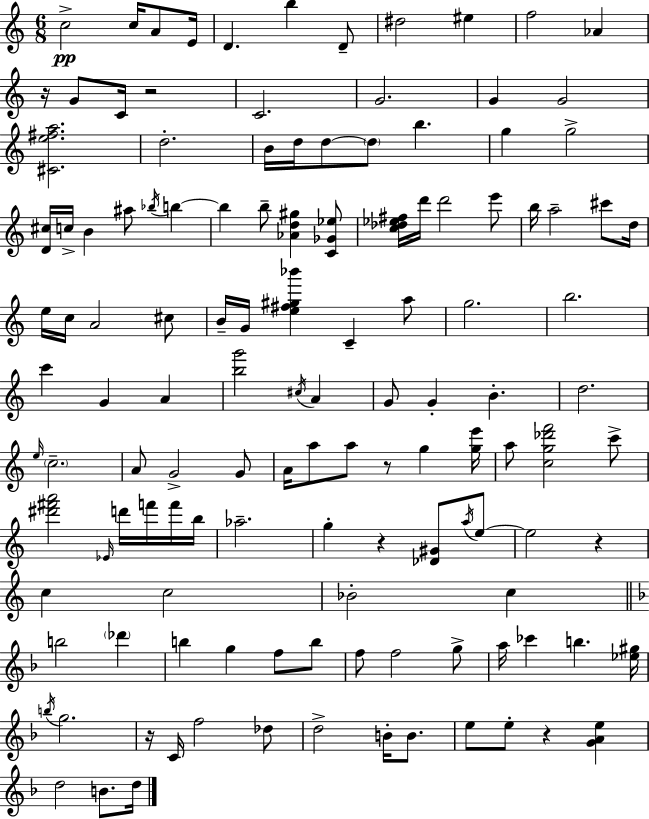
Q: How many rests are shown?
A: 7